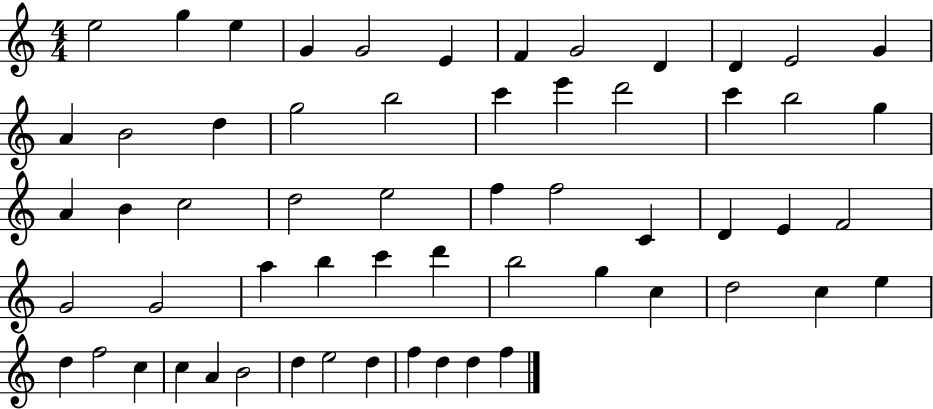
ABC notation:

X:1
T:
M:4/4
L:1/8
K:C
e4 g2 e2 | G2 G4 E2 | F2 G4 D2 | D2 E4 G2 |
A2 B4 d2 | g4 b4 | c'2 e'2 d'4 | c'2 b4 g2 |
A2 B2 c4 | d4 e4 | f2 f4 C2 | D2 E2 F4 |
G4 G4 | a2 b2 c'2 d'2 | b4 g2 c2 | d4 c2 e2 |
d2 f4 c2 | c2 A2 B4 | d2 e4 d2 | f2 d2 d2 f2 |]